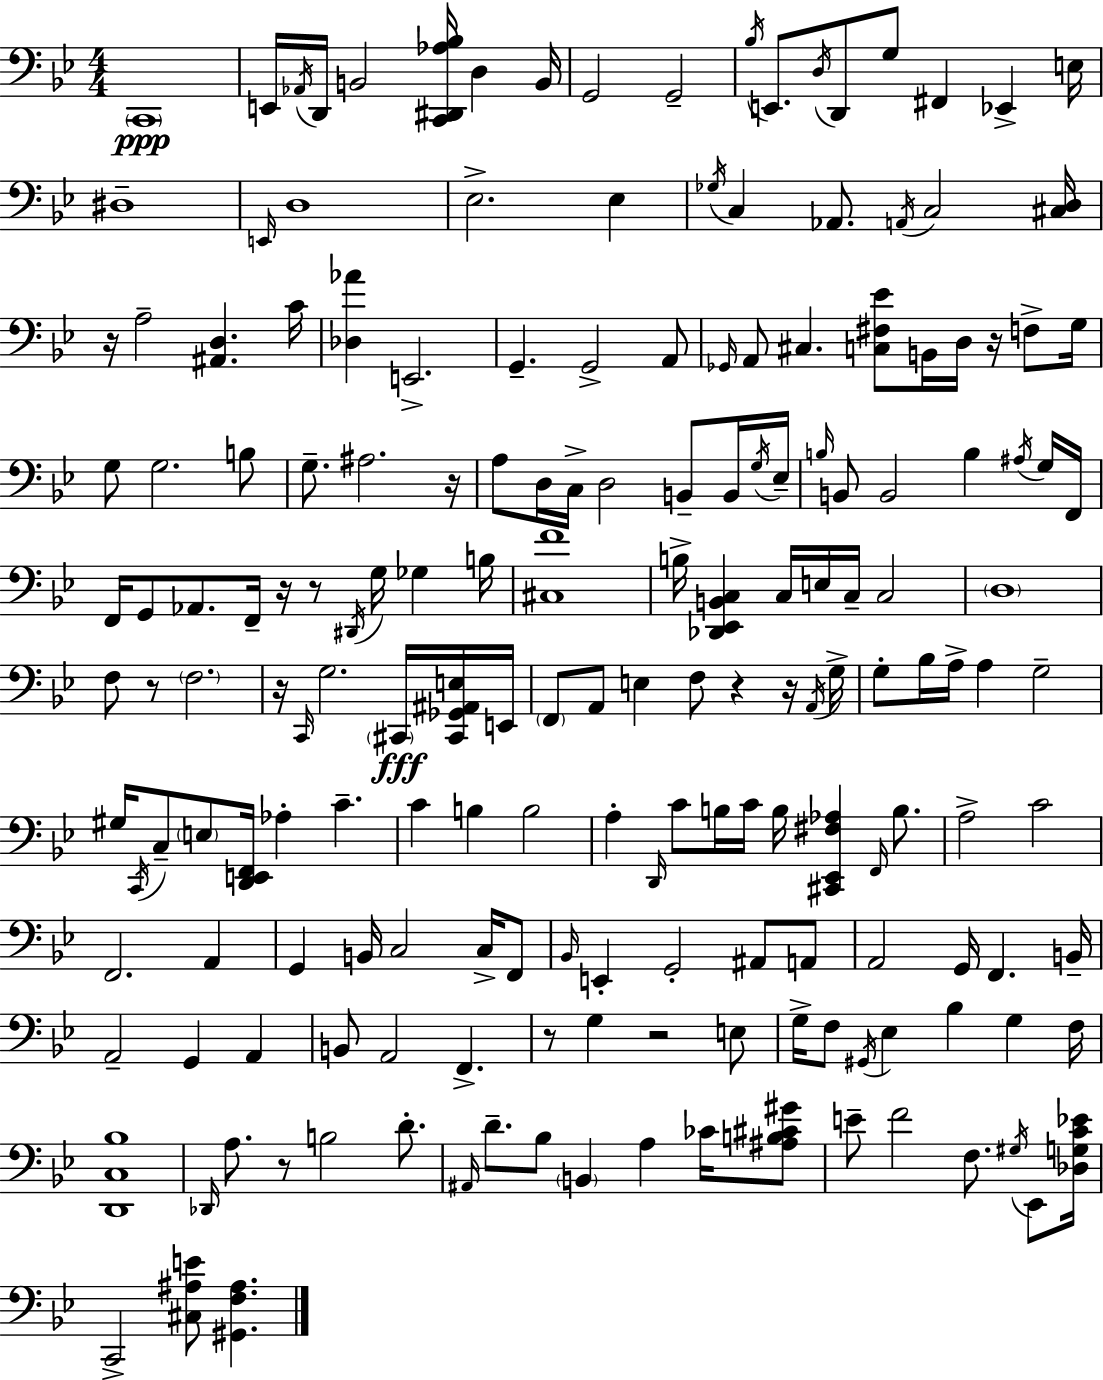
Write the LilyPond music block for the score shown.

{
  \clef bass
  \numericTimeSignature
  \time 4/4
  \key g \minor
  \parenthesize c,1\ppp | e,16 \acciaccatura { aes,16 } d,16 b,2 <c, dis, aes bes>16 d4 b,16 | g,2 g,2-- | \acciaccatura { bes16 } e,8. \acciaccatura { d16 } d,8 g8 fis,4 ees,4-> e16 | \break dis1-- | \grace { e,16 } d1 | ees2.-> ees4 | \acciaccatura { ges16 } c4 aes,8. \acciaccatura { a,16 } c2 <cis d>16 | \break r16 a2-- <ais, d>4. c'16 | <des aes'>4 e,2.-> | g,4.-- g,2-> a,8 | \grace { ges,16 } a,8 cis4. <c fis ees'>8 b,16 d16 r16 f8-> g16 | \break g8 g2. b8 | g8.-- ais2. r16 | a8 d16 c16-> d2 b,8-- b,16 \acciaccatura { g16 } ees16-- | \grace { b16 } b,8 b,2 b4 \acciaccatura { ais16 } g16 f,16 | \break f,16 g,8 aes,8. f,16-- r16 r8 \acciaccatura { dis,16 } g16 ges4 b16 | <cis f'>1 | b16-> <des, ees, b, c>4 c16 e16 c16-- c2 | \parenthesize d1 | \break f8 r8 \parenthesize f2. | r16 \grace { c,16 } g2. \parenthesize cis,16\fff <cis, ges, ais, e>16 e,16 | \parenthesize f,8 a,8 e4 f8 r4 r16 \acciaccatura { a,16 } g16-> | g8-. bes16 a16-> a4 g2-- | \break gis16 \acciaccatura { c,16 } c8-- \parenthesize e8 <d, e, f,>16 aes4-. c'4.-- | c'4 b4 b2 | a4-. \grace { d,16 } c'8 b16 c'16 b16 <cis, ees, fis aes>4 \grace { f,16 } b8. | a2-> c'2 | \break f,2. a,4 | g,4 b,16 c2 c16-> f,8 | \grace { bes,16 } e,4-. g,2-. ais,8 a,8 | a,2 g,16 f,4. b,16-- | \break a,2-- g,4 a,4 | b,8 a,2 f,4.-> | r8 g4 r2 e8 | g16-> f8 \acciaccatura { gis,16 } ees4 bes4 g4 f16 | \break <d, c bes>1 | \grace { des,16 } a8. r8 b2 d'8.-. | \grace { ais,16 } d'8.-- bes8 \parenthesize b,4 a4 ces'16 <ais b cis' gis'>8 | e'8-- f'2 f8. \acciaccatura { gis16 } ees,8 <des g c' ees'>16 | \break c,2-> <cis ais e'>8 <gis, f ais>4. | \bar "|."
}